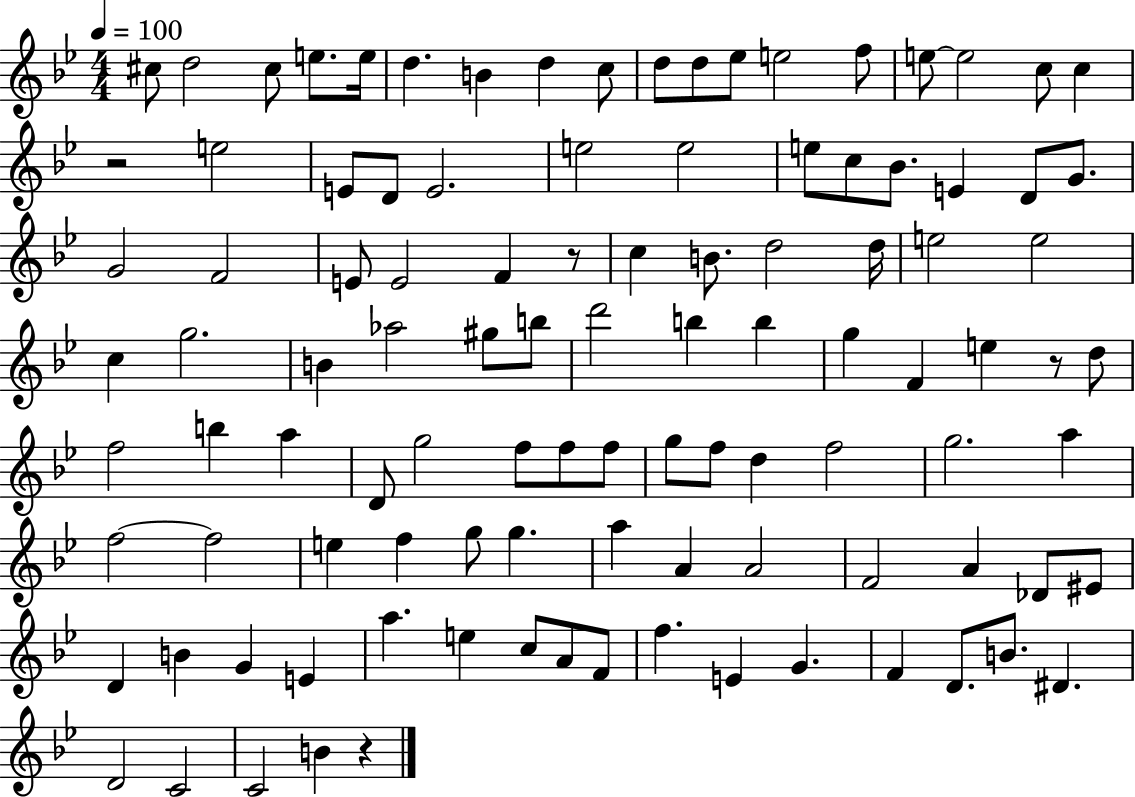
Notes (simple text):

C#5/e D5/h C#5/e E5/e. E5/s D5/q. B4/q D5/q C5/e D5/e D5/e Eb5/e E5/h F5/e E5/e E5/h C5/e C5/q R/h E5/h E4/e D4/e E4/h. E5/h E5/h E5/e C5/e Bb4/e. E4/q D4/e G4/e. G4/h F4/h E4/e E4/h F4/q R/e C5/q B4/e. D5/h D5/s E5/h E5/h C5/q G5/h. B4/q Ab5/h G#5/e B5/e D6/h B5/q B5/q G5/q F4/q E5/q R/e D5/e F5/h B5/q A5/q D4/e G5/h F5/e F5/e F5/e G5/e F5/e D5/q F5/h G5/h. A5/q F5/h F5/h E5/q F5/q G5/e G5/q. A5/q A4/q A4/h F4/h A4/q Db4/e E#4/e D4/q B4/q G4/q E4/q A5/q. E5/q C5/e A4/e F4/e F5/q. E4/q G4/q. F4/q D4/e. B4/e. D#4/q. D4/h C4/h C4/h B4/q R/q